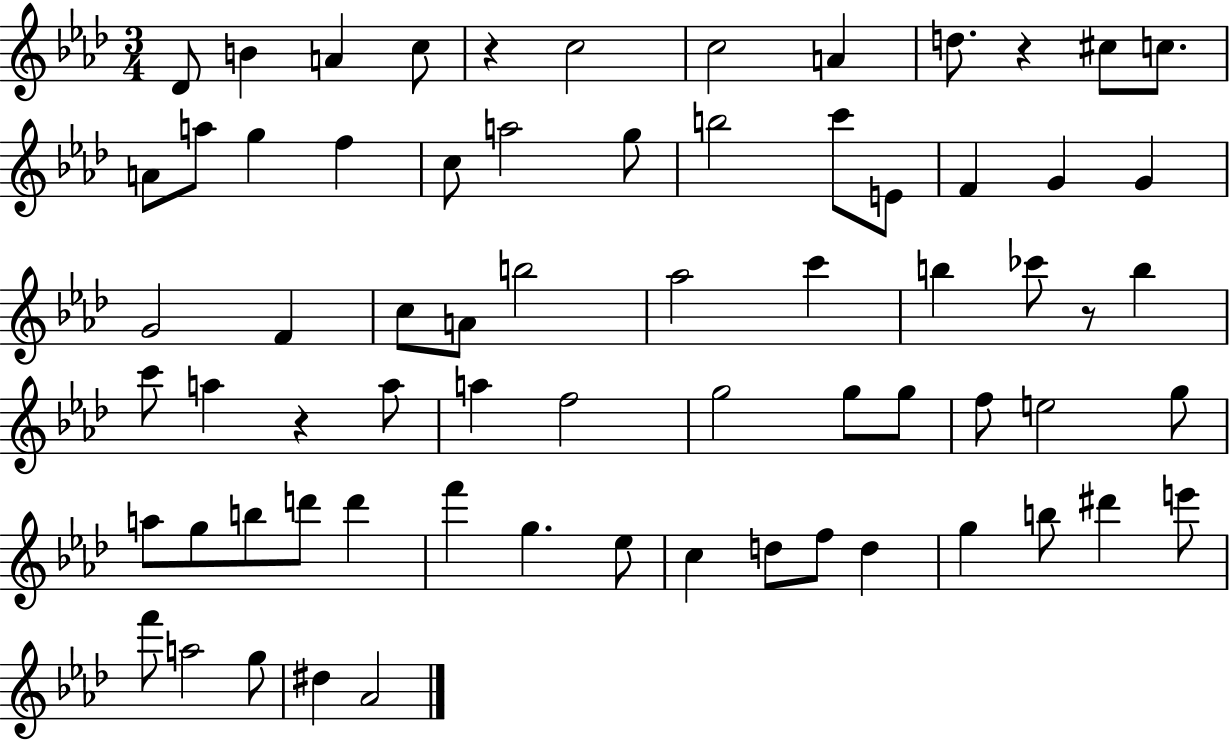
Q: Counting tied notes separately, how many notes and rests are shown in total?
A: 69